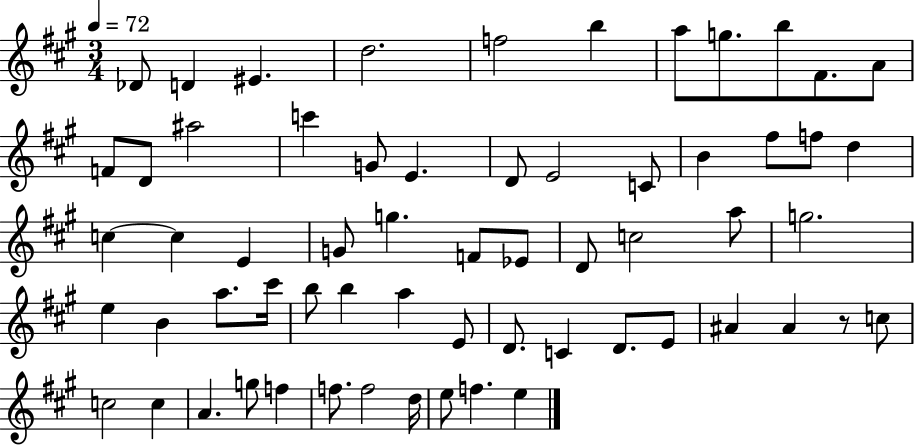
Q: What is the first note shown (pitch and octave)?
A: Db4